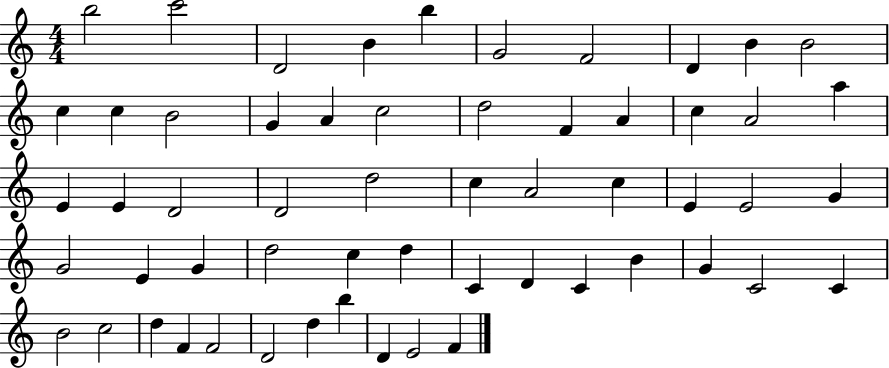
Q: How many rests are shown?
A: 0